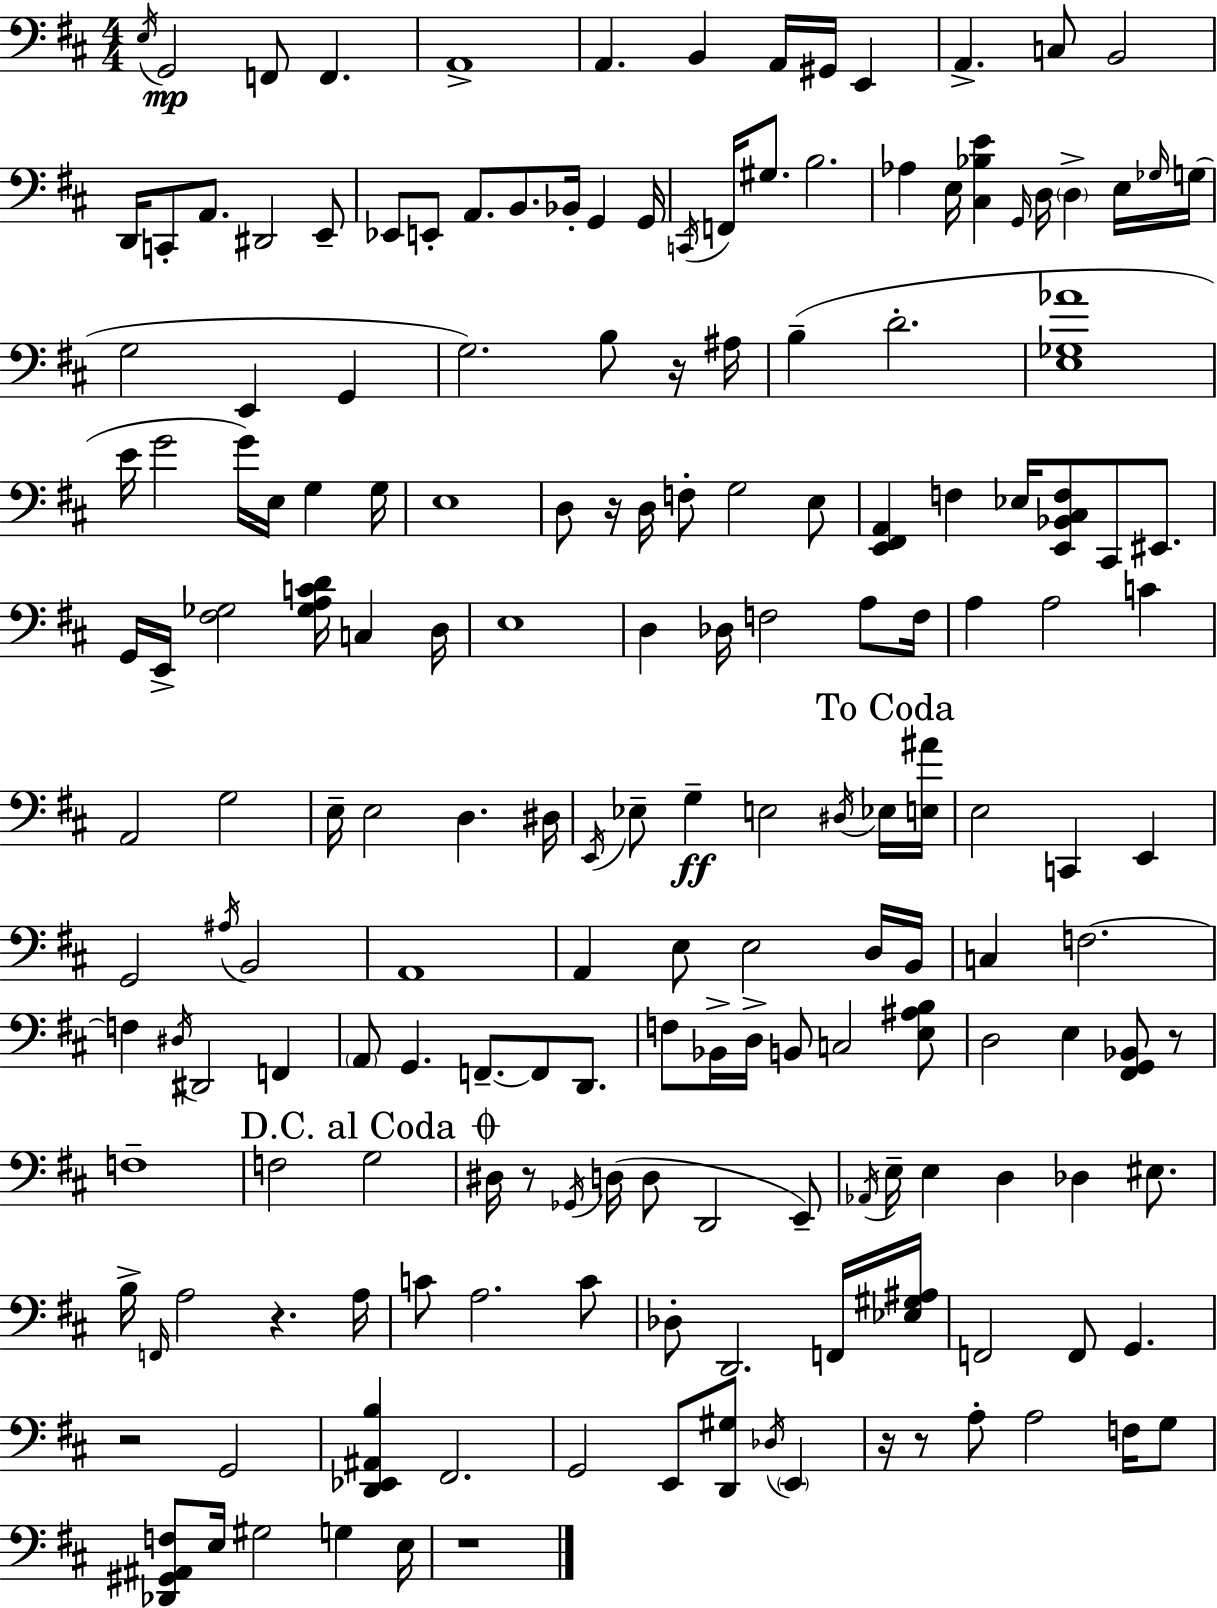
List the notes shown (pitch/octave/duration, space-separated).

{E3/s} G2/h F2/e F2/q. A2/w A2/q. B2/q A2/s G#2/s E2/q A2/q. C3/e B2/h D2/s C2/e A2/e. D#2/h E2/e Eb2/e E2/e A2/e. B2/e. Bb2/s G2/q G2/s {C2/s} F2/s G#3/e. B3/h. Ab3/q E3/s [C#3,Bb3,E4]/q {G2/s} D3/s D3/q E3/s {Gb3/s} G3/s G3/h E2/q G2/q G3/h. B3/e R/s A#3/s B3/q D4/h. [E3,Gb3,Ab4]/w E4/s G4/h G4/s E3/s G3/q G3/s E3/w D3/e R/s D3/s F3/e G3/h E3/e [E2,F#2,A2]/q F3/q Eb3/s [E2,Bb2,C#3,F3]/e C#2/e E#2/e. G2/s E2/s [F#3,Gb3]/h [Gb3,A3,C4,D4]/s C3/q D3/s E3/w D3/q Db3/s F3/h A3/e F3/s A3/q A3/h C4/q A2/h G3/h E3/s E3/h D3/q. D#3/s {E2/s} Eb3/e G3/q E3/h {D#3/s} Eb3/s [E3,A#4]/s E3/h C2/q E2/q G2/h {A#3/s} B2/h A2/w A2/q E3/e E3/h D3/s B2/s C3/q F3/h. F3/q {D#3/s} D#2/h F2/q A2/e G2/q. F2/e. F2/e D2/e. F3/e Bb2/s D3/s B2/e C3/h [E3,A#3,B3]/e D3/h E3/q [F#2,G2,Bb2]/e R/e F3/w F3/h G3/h D#3/s R/e {Gb2/s} D3/s D3/e D2/h E2/e {Ab2/s} E3/s E3/q D3/q Db3/q E#3/e. B3/s {F2/s} A3/h R/q. A3/s C4/e A3/h. C4/e Db3/e D2/h. F2/s [Eb3,G#3,A#3]/s F2/h F2/e G2/q. R/h G2/h [D2,Eb2,A#2,B3]/q F#2/h. G2/h E2/e [D2,G#3]/e {Db3/s} E2/q R/s R/e A3/e A3/h F3/s G3/e [Db2,G#2,A#2,F3]/e E3/s G#3/h G3/q E3/s R/w